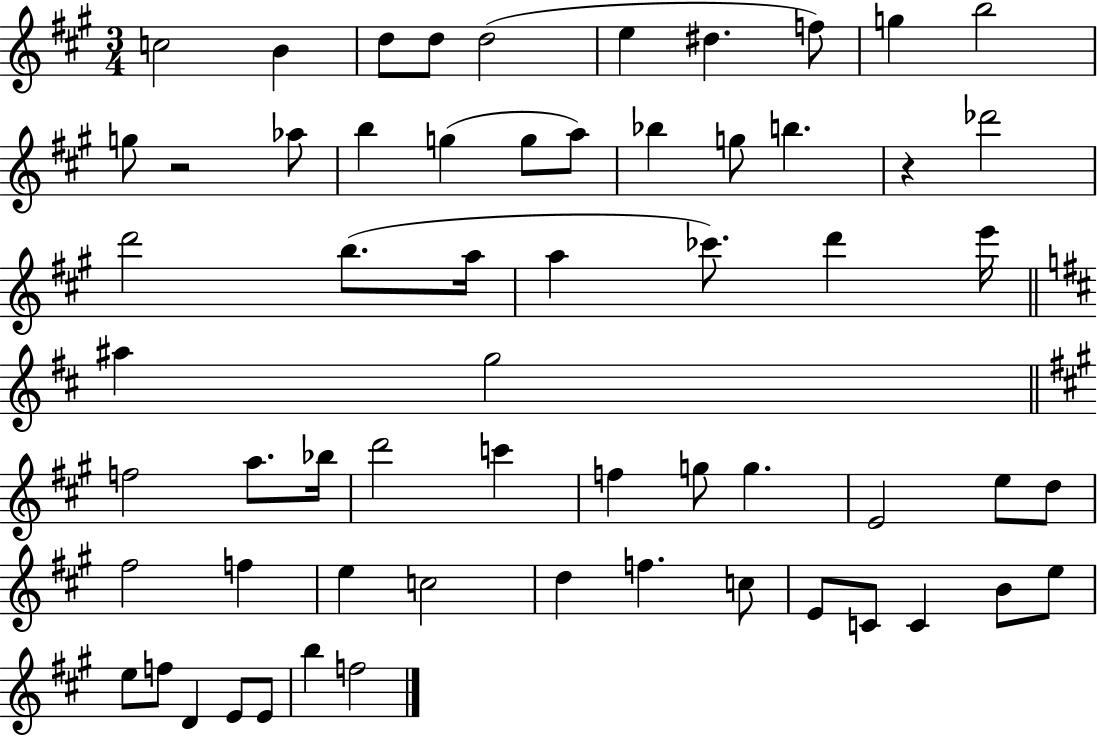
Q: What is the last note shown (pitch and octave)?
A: F5